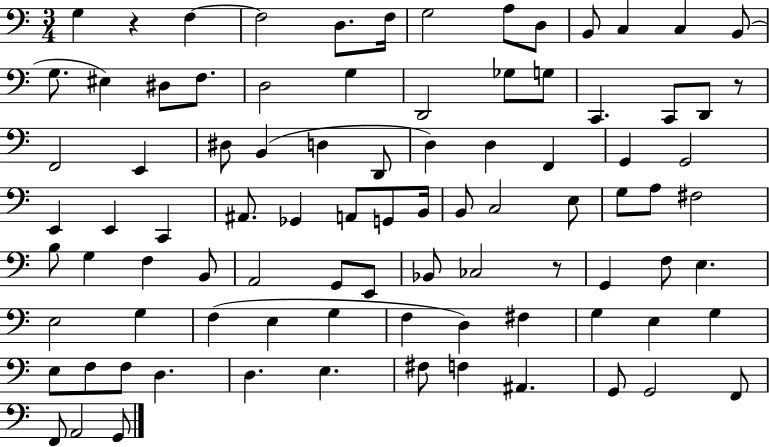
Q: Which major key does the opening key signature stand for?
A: C major